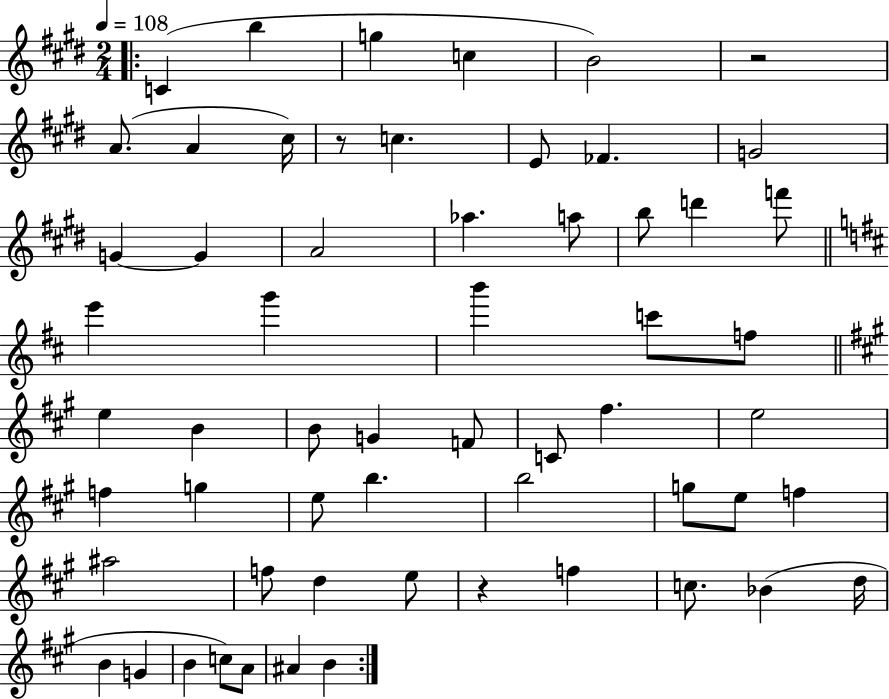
{
  \clef treble
  \numericTimeSignature
  \time 2/4
  \key e \major
  \tempo 4 = 108
  \repeat volta 2 { \bar ".|:" c'4( b''4 | g''4 c''4 | b'2) | r2 | \break a'8.( a'4 cis''16) | r8 c''4. | e'8 fes'4. | g'2 | \break g'4~ g'4 | a'2 | aes''4. a''8 | b''8 d'''4 f'''8 | \break \bar "||" \break \key d \major e'''4 g'''4 | b'''4 c'''8 f''8 | \bar "||" \break \key a \major e''4 b'4 | b'8 g'4 f'8 | c'8 fis''4. | e''2 | \break f''4 g''4 | e''8 b''4. | b''2 | g''8 e''8 f''4 | \break ais''2 | f''8 d''4 e''8 | r4 f''4 | c''8. bes'4( d''16 | \break b'4 g'4 | b'4 c''8) a'8 | ais'4 b'4 | }
}